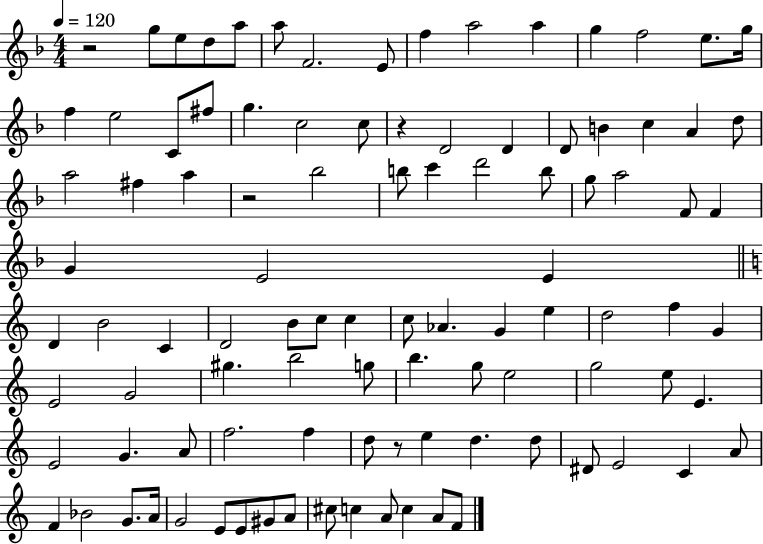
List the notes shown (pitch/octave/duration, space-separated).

R/h G5/e E5/e D5/e A5/e A5/e F4/h. E4/e F5/q A5/h A5/q G5/q F5/h E5/e. G5/s F5/q E5/h C4/e F#5/e G5/q. C5/h C5/e R/q D4/h D4/q D4/e B4/q C5/q A4/q D5/e A5/h F#5/q A5/q R/h Bb5/h B5/e C6/q D6/h B5/e G5/e A5/h F4/e F4/q G4/q E4/h E4/q D4/q B4/h C4/q D4/h B4/e C5/e C5/q C5/e Ab4/q. G4/q E5/q D5/h F5/q G4/q E4/h G4/h G#5/q. B5/h G5/e B5/q. G5/e E5/h G5/h E5/e E4/q. E4/h G4/q. A4/e F5/h. F5/q D5/e R/e E5/q D5/q. D5/e D#4/e E4/h C4/q A4/e F4/q Bb4/h G4/e. A4/s G4/h E4/e E4/e G#4/e A4/e C#5/e C5/q A4/e C5/q A4/e F4/e